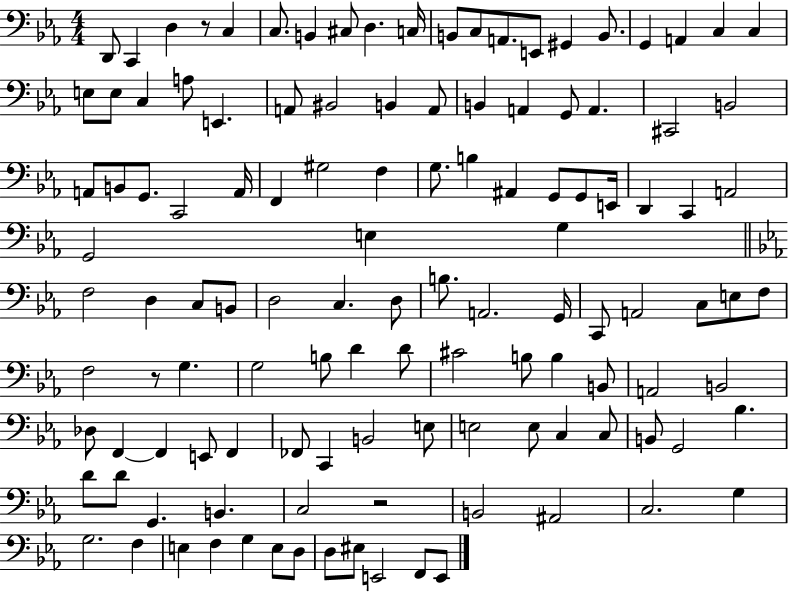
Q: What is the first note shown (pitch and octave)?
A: D2